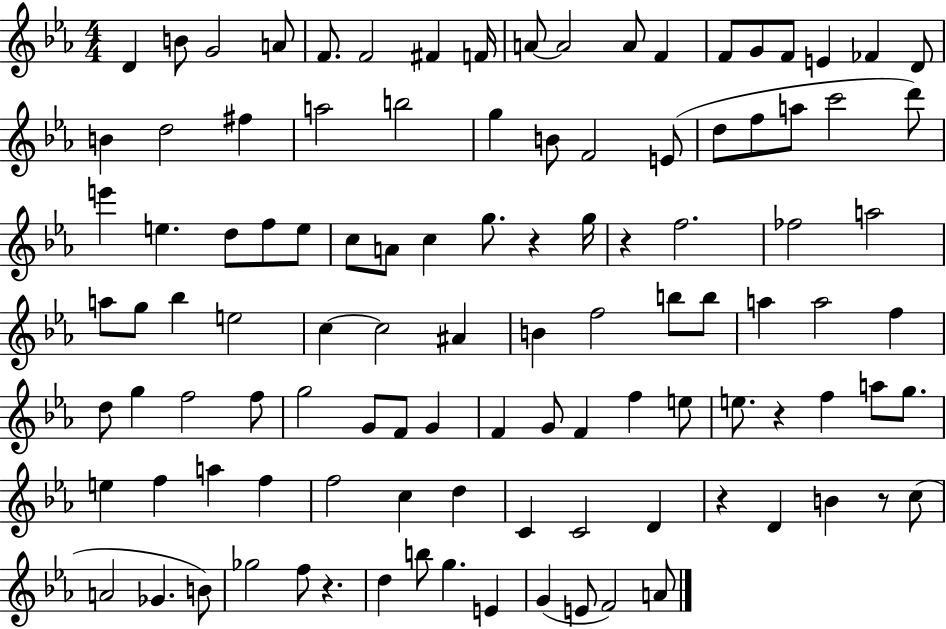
X:1
T:
M:4/4
L:1/8
K:Eb
D2 =B G4 =A | F3/2 F4 ^F2 =F/2 | =A- =A4 =A F2 | F G F =E2 _F2 D |
=B2 d4 ^f2 | =a4 =b4 | g2 =B F4 (=E | d f =a c'4 d') |
=e'2 =e3 d f =e | c =A c2 g3/2 z2 g/2 | z2 f6 | _f4 =a4 |
=a g b2 =e4 | c2- c4 ^A2 | =B2 f4 =b =b | =a2 =a4 f2 |
d g2 f4 f | g4 G F G2 | F2 G F2 f2 =e | =e3/2 z2 f2 =a g3/2 |
=e2 f2 =a2 f2 | f4 c2 d2 | C2 C4 D2 | z2 D2 =B2 z (c |
=A4 _G3 =B) | _g4 f z3 | d2 =b g3 =E2 | (G2 =E F4) =A |]